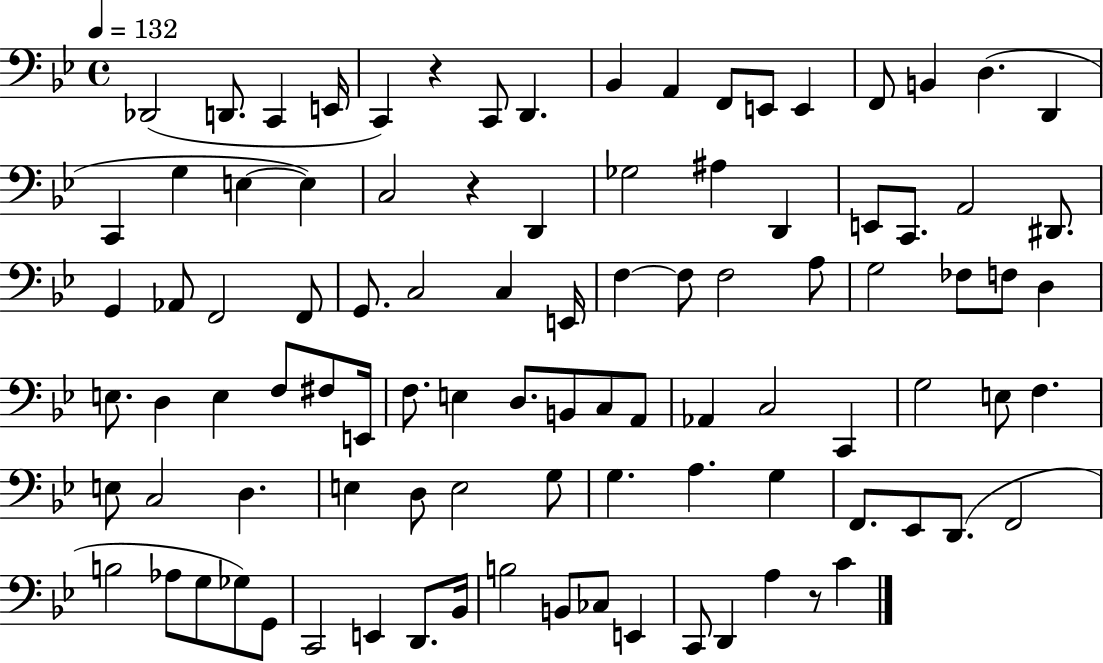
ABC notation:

X:1
T:
M:C
L:1/8
Q:1/4=132
K:Bb clef=bass
(_D,,4 =D,,3/2 C,,2 =E,,/2 | C,,2) z2 C,, D,,3 | B,,2 A,,2 F,, =E,, =E,,2 | F,, =B,,2 (D,3 D,,2 |
C,,2 G,2 =E,2- =E,2) | C,4 z2 D,,2 | _G,4 ^A,2 D,,2 | =E,, C,,3/2 A,,4 ^D,,3/2 |
G,,2 _A,, F,,4 F,, | G,,3/2 C,4 C,2 =E,,/2 | F,2- F, F,4 A, | G,4 _F, =F, D,2 |
=E,3/2 D,2 =E,2 F, ^F, =E,,/2 | F,3/2 =E,2 D,3/2 =B,, C, A,, | _A,,2 C,4 C,,2 | G,4 =E, F,3 |
=E, C,4 D,3 | =E,2 D, =E,4 G, | G,3 A,3 G,2 | F,,3/2 E,, (D,,3/2 F,,4 |
=B,4 _A, G, _G,) =G,, | C,,4 =E,,2 D,,3/2 B,,/2 | =B,4 =B,, _C, =E,,2 | C,, D,,2 A,2 z C2 |]